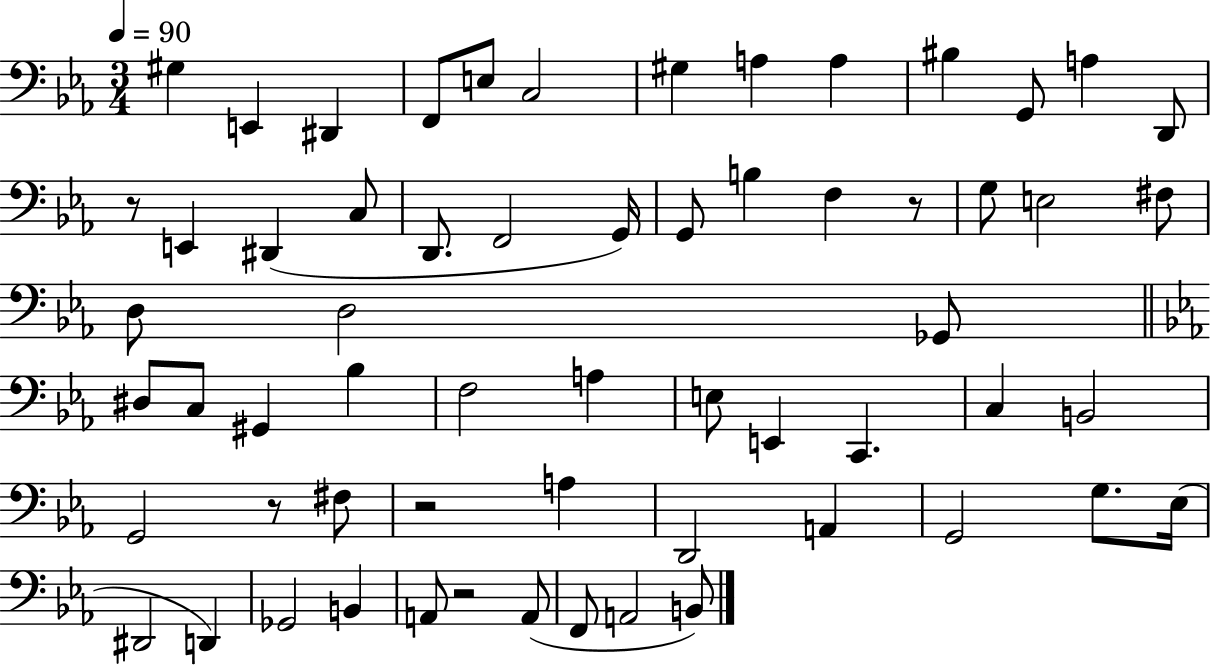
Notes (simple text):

G#3/q E2/q D#2/q F2/e E3/e C3/h G#3/q A3/q A3/q B#3/q G2/e A3/q D2/e R/e E2/q D#2/q C3/e D2/e. F2/h G2/s G2/e B3/q F3/q R/e G3/e E3/h F#3/e D3/e D3/h Gb2/e D#3/e C3/e G#2/q Bb3/q F3/h A3/q E3/e E2/q C2/q. C3/q B2/h G2/h R/e F#3/e R/h A3/q D2/h A2/q G2/h G3/e. Eb3/s D#2/h D2/q Gb2/h B2/q A2/e R/h A2/e F2/e A2/h B2/e